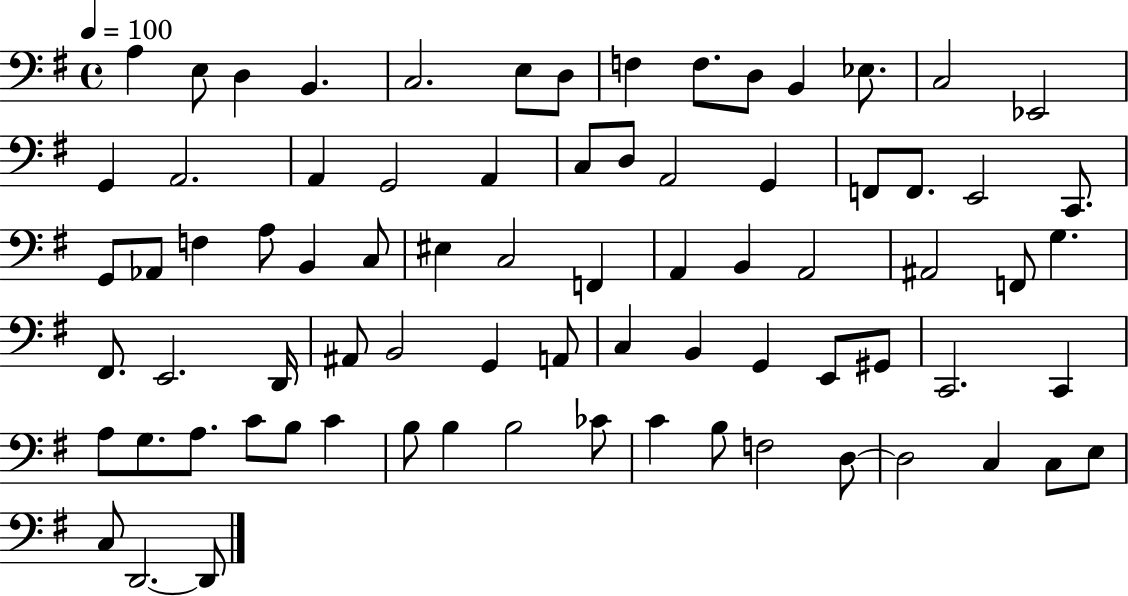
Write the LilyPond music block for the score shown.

{
  \clef bass
  \time 4/4
  \defaultTimeSignature
  \key g \major
  \tempo 4 = 100
  a4 e8 d4 b,4. | c2. e8 d8 | f4 f8. d8 b,4 ees8. | c2 ees,2 | \break g,4 a,2. | a,4 g,2 a,4 | c8 d8 a,2 g,4 | f,8 f,8. e,2 c,8. | \break g,8 aes,8 f4 a8 b,4 c8 | eis4 c2 f,4 | a,4 b,4 a,2 | ais,2 f,8 g4. | \break fis,8. e,2. d,16 | ais,8 b,2 g,4 a,8 | c4 b,4 g,4 e,8 gis,8 | c,2. c,4 | \break a8 g8. a8. c'8 b8 c'4 | b8 b4 b2 ces'8 | c'4 b8 f2 d8~ | d2 c4 c8 e8 | \break c8 d,2.~ d,8 | \bar "|."
}